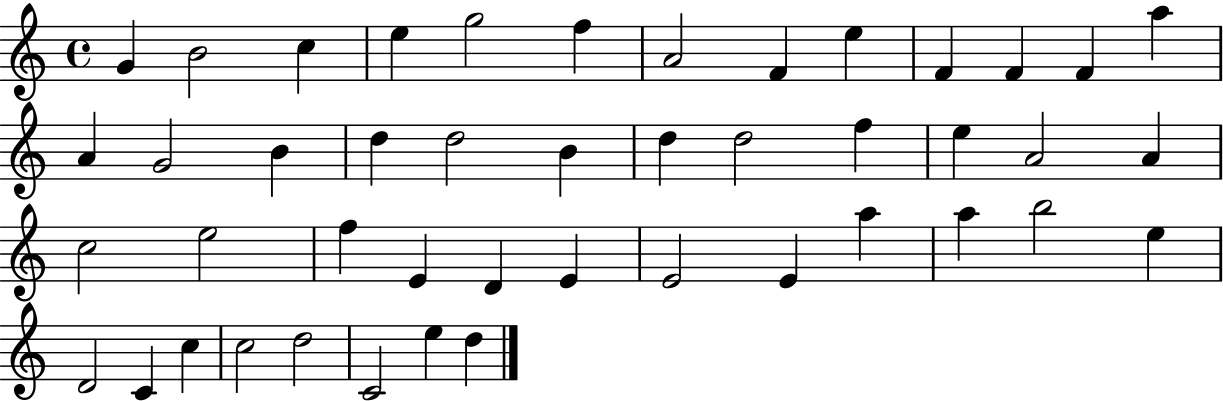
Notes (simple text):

G4/q B4/h C5/q E5/q G5/h F5/q A4/h F4/q E5/q F4/q F4/q F4/q A5/q A4/q G4/h B4/q D5/q D5/h B4/q D5/q D5/h F5/q E5/q A4/h A4/q C5/h E5/h F5/q E4/q D4/q E4/q E4/h E4/q A5/q A5/q B5/h E5/q D4/h C4/q C5/q C5/h D5/h C4/h E5/q D5/q